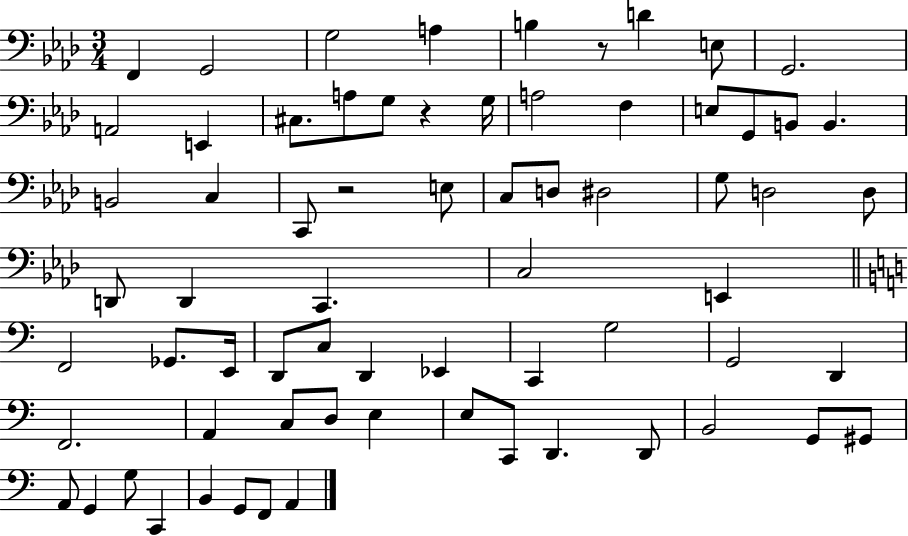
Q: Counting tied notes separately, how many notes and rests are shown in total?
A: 69